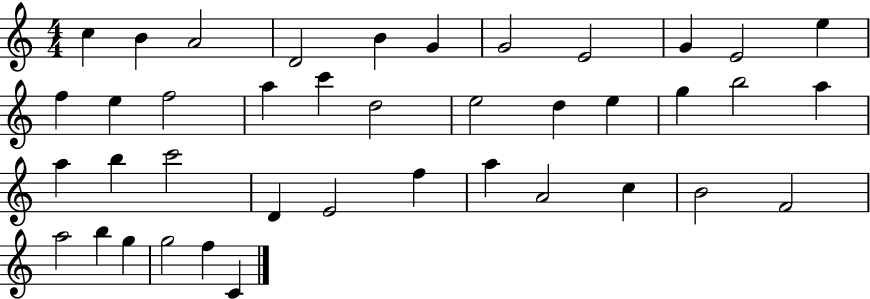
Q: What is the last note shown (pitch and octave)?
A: C4